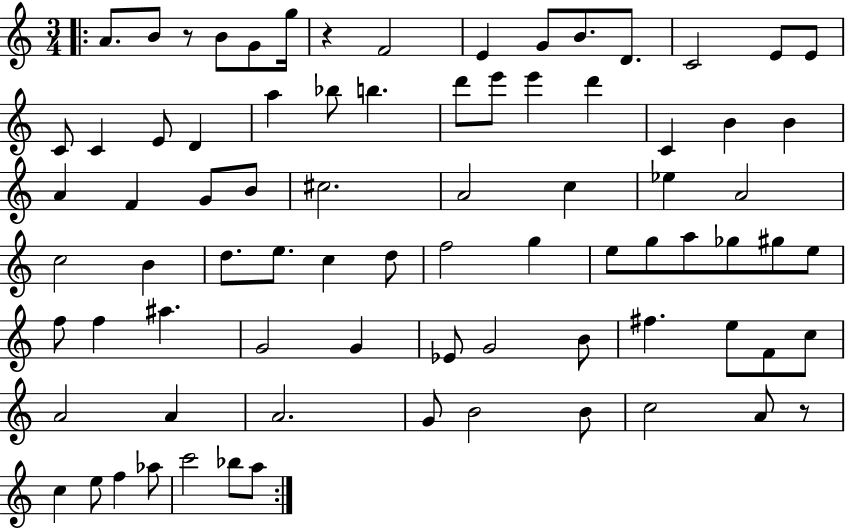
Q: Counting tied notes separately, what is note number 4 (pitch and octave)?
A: G4